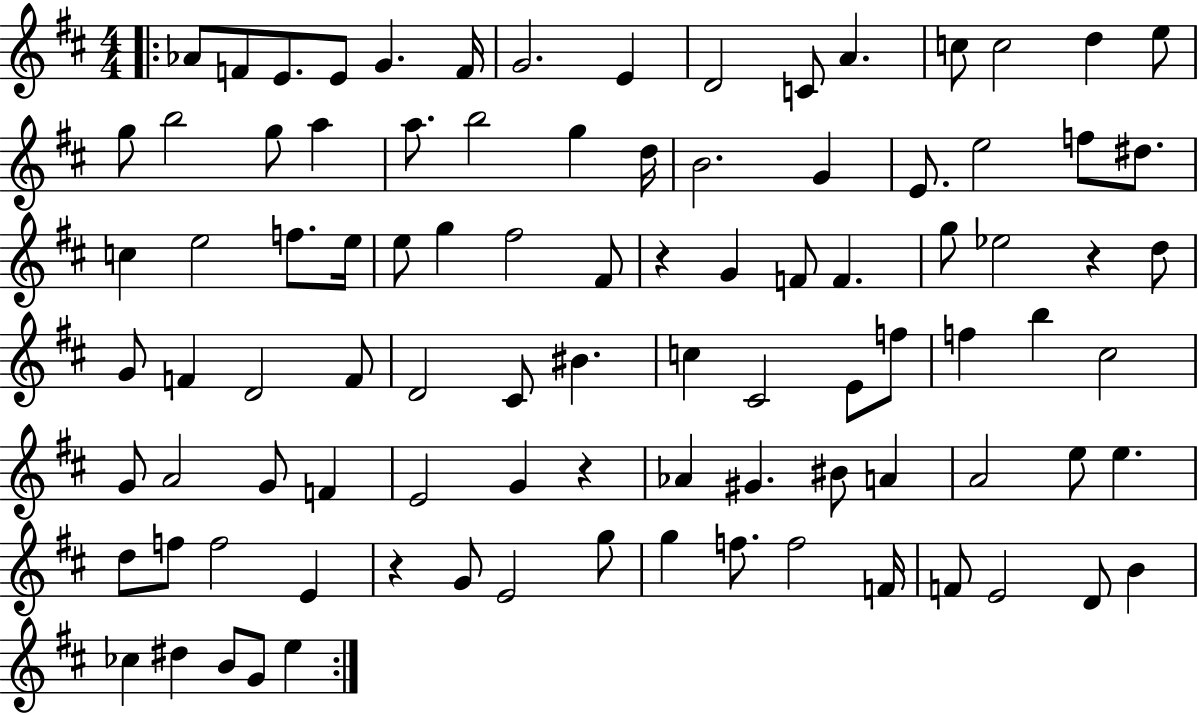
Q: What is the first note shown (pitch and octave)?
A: Ab4